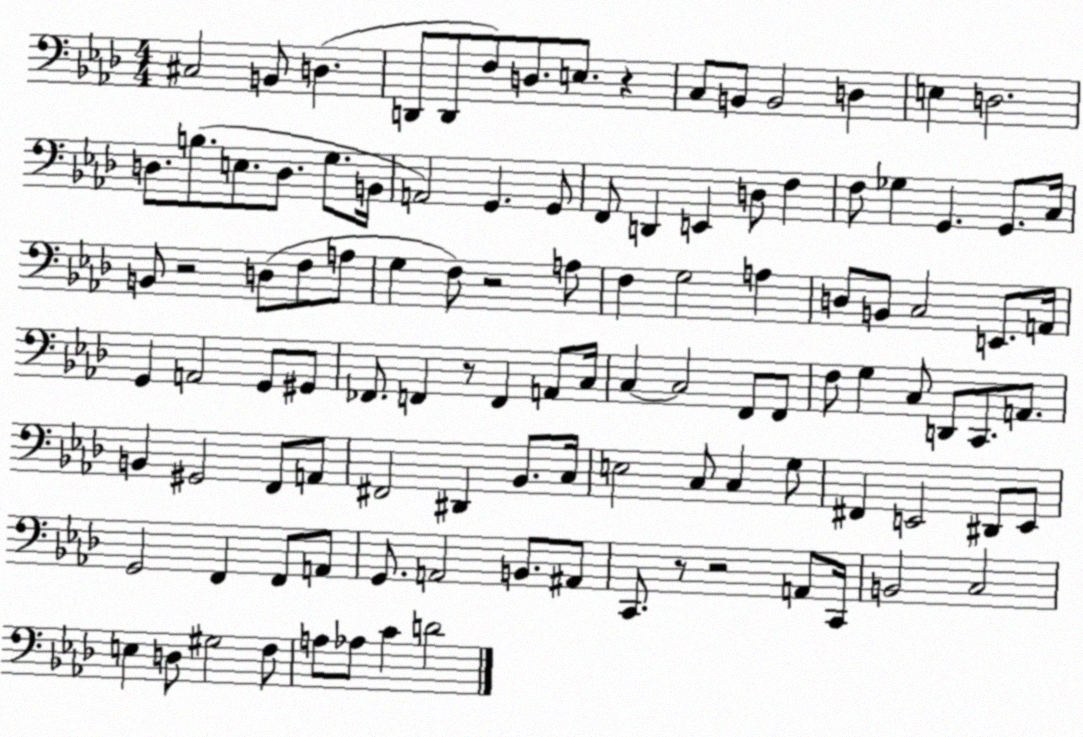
X:1
T:
M:4/4
L:1/8
K:Ab clef=bass
^C,4 =B,, (=D,3 | =D,, =D,, F,) =D,3/2 =E,3/2 z2 | C, =B,, =B,,4 =D,2 | =E,2 =D,6 |
=D,3/2 (=B,3/2 =E,3/2 =D,3/2 G,3/2 =B,,/2 | =A,,4) G,,3 G,, | F,, =D,,2 =E,,2 =D, F,2 | F, _G,2 =G,,3 =G,,3/2 C,/2 |
=B,, z4 (=D, F, =A, | G,2 F,) z4 =A, | F,2 G,4 =A,2 | =D, =B,, C,4 =E,,3/2 =A,,/2 |
G,,2 =A,,4 G,, ^G,, | _F,,3/2 =F,,2 z =F,,2 =A,, C,/2 | C,2- C,4 F,, F,, | F, G,2 C, =D,, C,,3/2 =A,,3/2 |
=B,,2 ^G,,4 F,, =A,, | ^F,,4 ^D,,2 B,,3/2 C,/2 | =E,4 C, C,2 G, | ^F,,2 =E,,4 ^D,, =E,, |
G,,4 F,,2 F,, =A,, | G,,3/2 =A,,4 =B,,3/2 ^A,, | C,,3/2 z z4 =A,, C,,/2 | =B,,4 C,4 |
=E,2 =D, ^G,4 F, | =A, _A, C2 =D4 |]